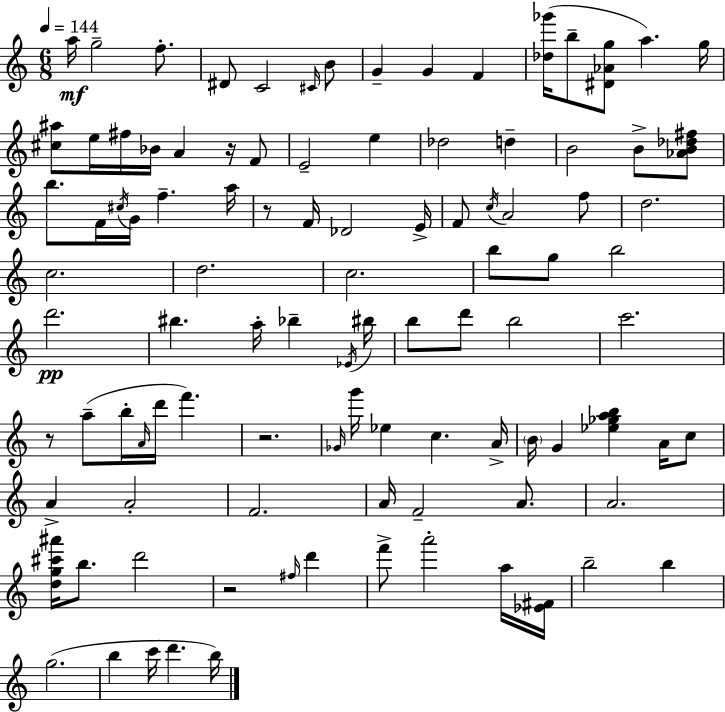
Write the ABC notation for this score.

X:1
T:
M:6/8
L:1/8
Q:1/4=144
K:Am
!mf!a/2 !tenuto!g4 .f3/2 | ^D C4 {^C/2} B | !tenuto!G2 G2 F2 | ([_d_g']/2 !tenuto!b [^D_A=g] =a3) =g/2 |
[^c^a] e/2 ^f/2 _B/2 =A2 z/2 =F | !tenuto!E4 e2 | _d4 !tenuto!=d2 | B4 !accent!B [_AB_d^f] |
b3/2 F/2 {/^c/2} G/2 !tenuto!f3 a/2 | z F/2 _D4 !accent!E/2 | F {/c/2} A4 f | d6 |
c6 | d6 | c6 | b g b4 |
!pp!d'6 | ^b3 .a/2 !tenuto!_b2 {/_E/2} ^b/2 | b d' b4 | c'6 |
z (!tenuto!a .b/2 {A/2} d'/2 f'3) | z6 | {_G/2} =g'/2 _e2 c3 !accent!A/2 | B/2 G2 [_e_gab]2 A/2 c |
!accent!A2 .A4 | F6 | A/2 !tenuto!F4 A3/2 | A6 |
[dg^c'^a']/2 b3/2 d'4 | z4 {^f/2} d'2 | !accent!f' .a'4 a/2 [_E^F]/2 | !tenuto!b4 b2 |
(g6 | b2 c'/2 d'3 b/2) |]